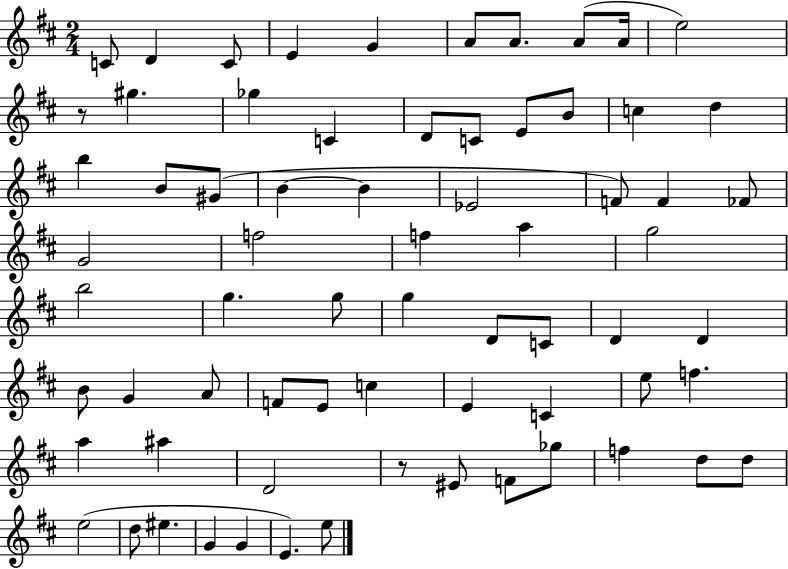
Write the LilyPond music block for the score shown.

{
  \clef treble
  \numericTimeSignature
  \time 2/4
  \key d \major
  c'8 d'4 c'8 | e'4 g'4 | a'8 a'8. a'8( a'16 | e''2) | \break r8 gis''4. | ges''4 c'4 | d'8 c'8 e'8 b'8 | c''4 d''4 | \break b''4 b'8 gis'8( | b'4~ b'4 | ees'2 | f'8) f'4 fes'8 | \break g'2 | f''2 | f''4 a''4 | g''2 | \break b''2 | g''4. g''8 | g''4 d'8 c'8 | d'4 d'4 | \break b'8 g'4 a'8 | f'8 e'8 c''4 | e'4 c'4 | e''8 f''4. | \break a''4 ais''4 | d'2 | r8 eis'8 f'8 ges''8 | f''4 d''8 d''8 | \break e''2( | d''8 eis''4. | g'4 g'4 | e'4.) e''8 | \break \bar "|."
}